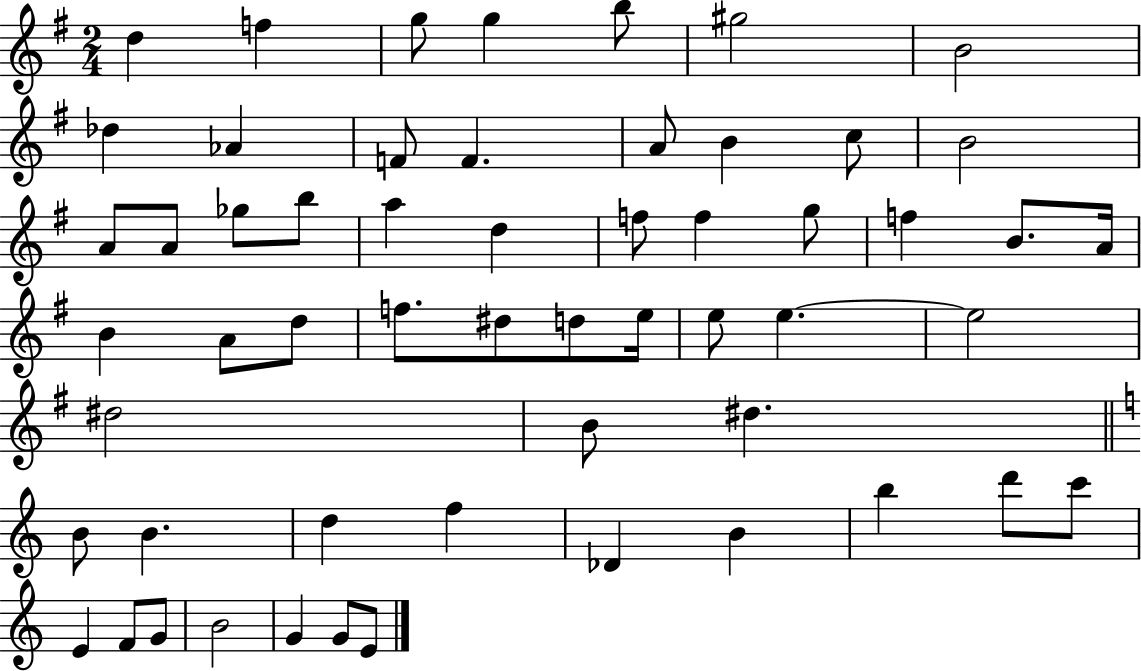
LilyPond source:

{
  \clef treble
  \numericTimeSignature
  \time 2/4
  \key g \major
  d''4 f''4 | g''8 g''4 b''8 | gis''2 | b'2 | \break des''4 aes'4 | f'8 f'4. | a'8 b'4 c''8 | b'2 | \break a'8 a'8 ges''8 b''8 | a''4 d''4 | f''8 f''4 g''8 | f''4 b'8. a'16 | \break b'4 a'8 d''8 | f''8. dis''8 d''8 e''16 | e''8 e''4.~ | e''2 | \break dis''2 | b'8 dis''4. | \bar "||" \break \key c \major b'8 b'4. | d''4 f''4 | des'4 b'4 | b''4 d'''8 c'''8 | \break e'4 f'8 g'8 | b'2 | g'4 g'8 e'8 | \bar "|."
}